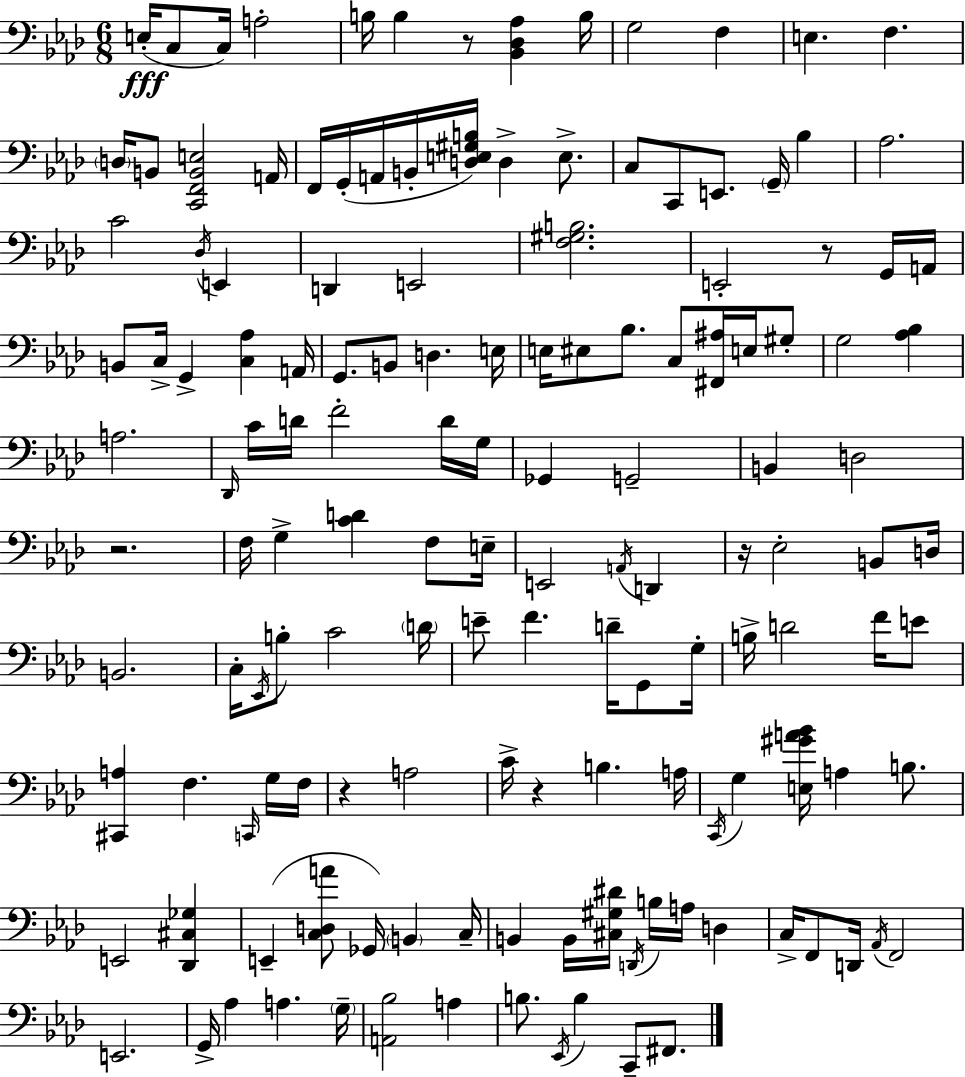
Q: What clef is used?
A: bass